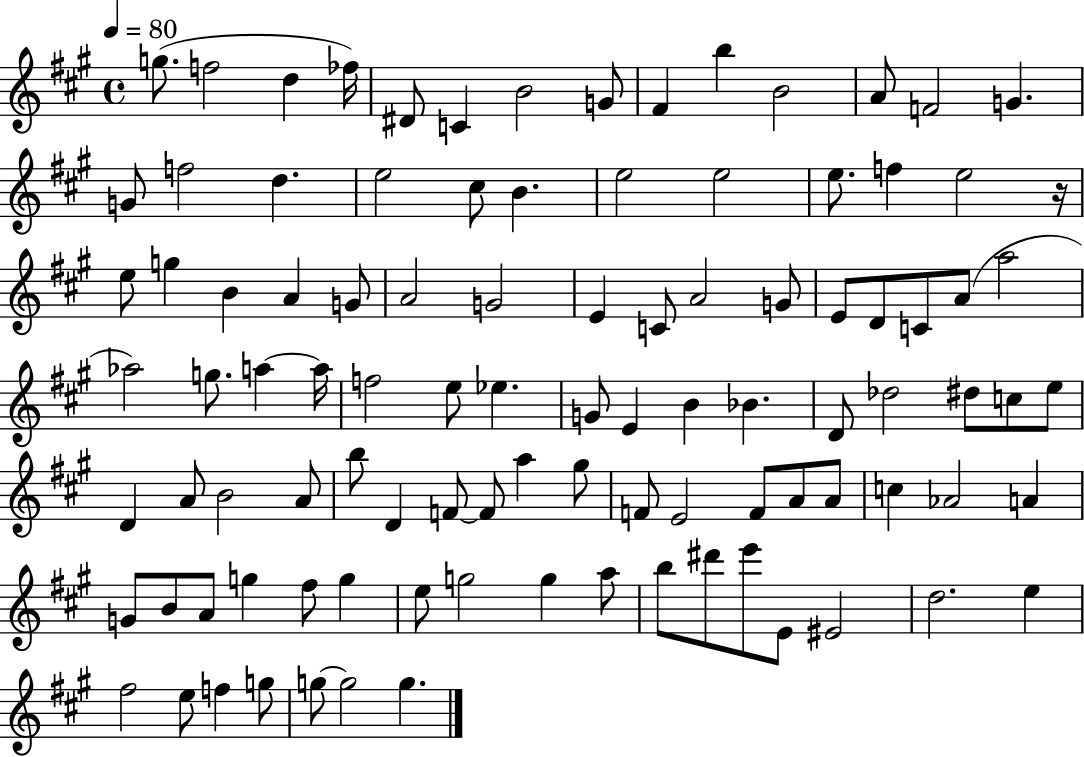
{
  \clef treble
  \time 4/4
  \defaultTimeSignature
  \key a \major
  \tempo 4 = 80
  g''8.( f''2 d''4 fes''16) | dis'8 c'4 b'2 g'8 | fis'4 b''4 b'2 | a'8 f'2 g'4. | \break g'8 f''2 d''4. | e''2 cis''8 b'4. | e''2 e''2 | e''8. f''4 e''2 r16 | \break e''8 g''4 b'4 a'4 g'8 | a'2 g'2 | e'4 c'8 a'2 g'8 | e'8 d'8 c'8 a'8( a''2 | \break aes''2) g''8. a''4~ a''16 | f''2 e''8 ees''4. | g'8 e'4 b'4 bes'4. | d'8 des''2 dis''8 c''8 e''8 | \break d'4 a'8 b'2 a'8 | b''8 d'4 f'8~ f'8 a''4 gis''8 | f'8 e'2 f'8 a'8 a'8 | c''4 aes'2 a'4 | \break g'8 b'8 a'8 g''4 fis''8 g''4 | e''8 g''2 g''4 a''8 | b''8 dis'''8 e'''8 e'8 eis'2 | d''2. e''4 | \break fis''2 e''8 f''4 g''8 | g''8~ g''2 g''4. | \bar "|."
}